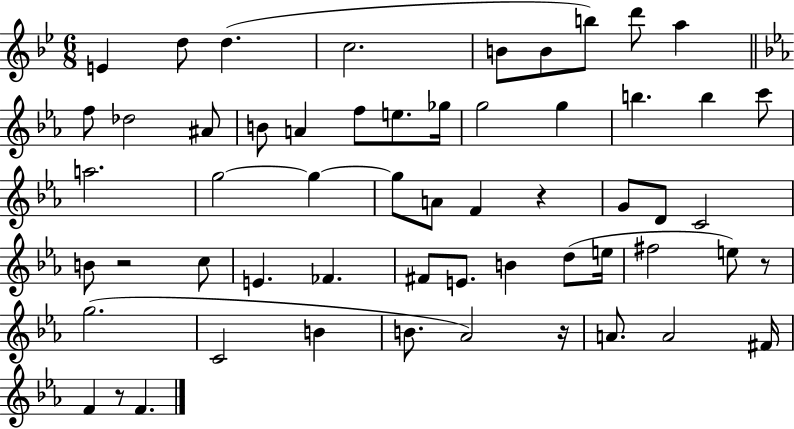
E4/q D5/e D5/q. C5/h. B4/e B4/e B5/e D6/e A5/q F5/e Db5/h A#4/e B4/e A4/q F5/e E5/e. Gb5/s G5/h G5/q B5/q. B5/q C6/e A5/h. G5/h G5/q G5/e A4/e F4/q R/q G4/e D4/e C4/h B4/e R/h C5/e E4/q. Fb4/q. F#4/e E4/e. B4/q D5/e E5/s F#5/h E5/e R/e G5/h. C4/h B4/q B4/e. Ab4/h R/s A4/e. A4/h F#4/s F4/q R/e F4/q.